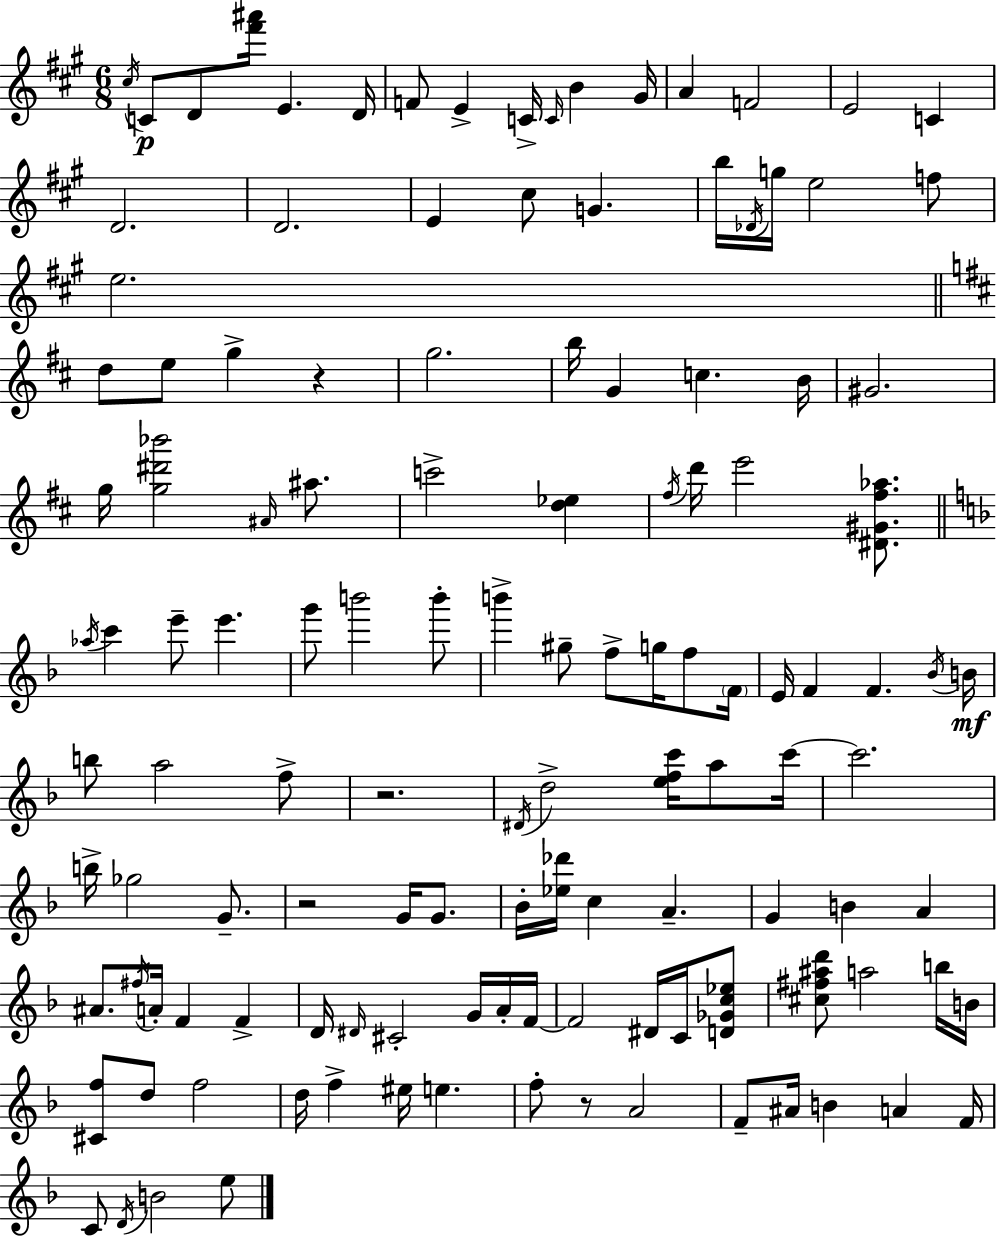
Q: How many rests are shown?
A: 4